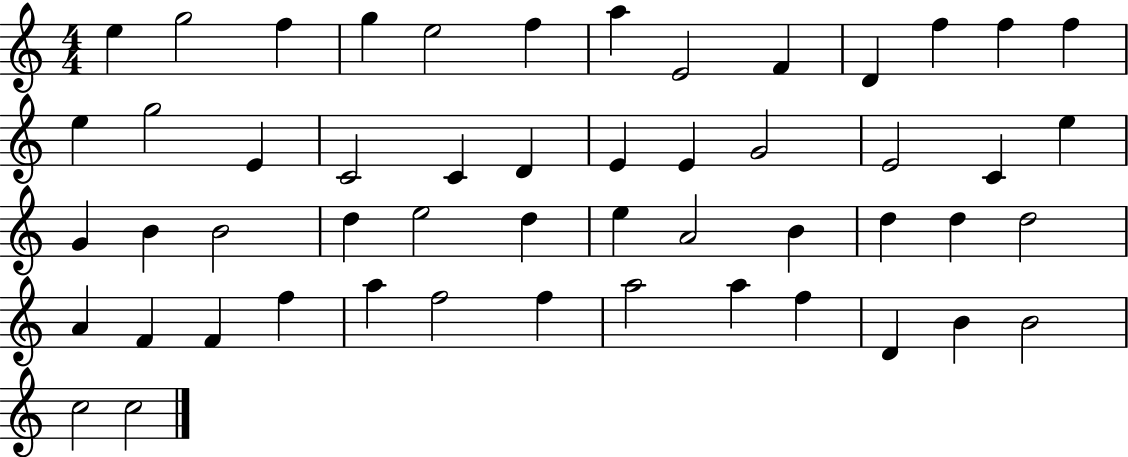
X:1
T:
M:4/4
L:1/8
K:C
e2 g4 f2 | g2 e4 f2 | a2 E4 F2 | D2 f2 f2 f2 |
e2 g4 E2 | C4 C2 D2 | E2 E2 G4 | E4 C2 e2 |
G2 B2 B4 | d2 e4 d2 | e2 A4 B2 | d2 d2 d4 |
A2 F2 F2 f2 | a2 f4 f2 | a4 a2 f2 | D2 B2 B4 |
c4 c4 |]